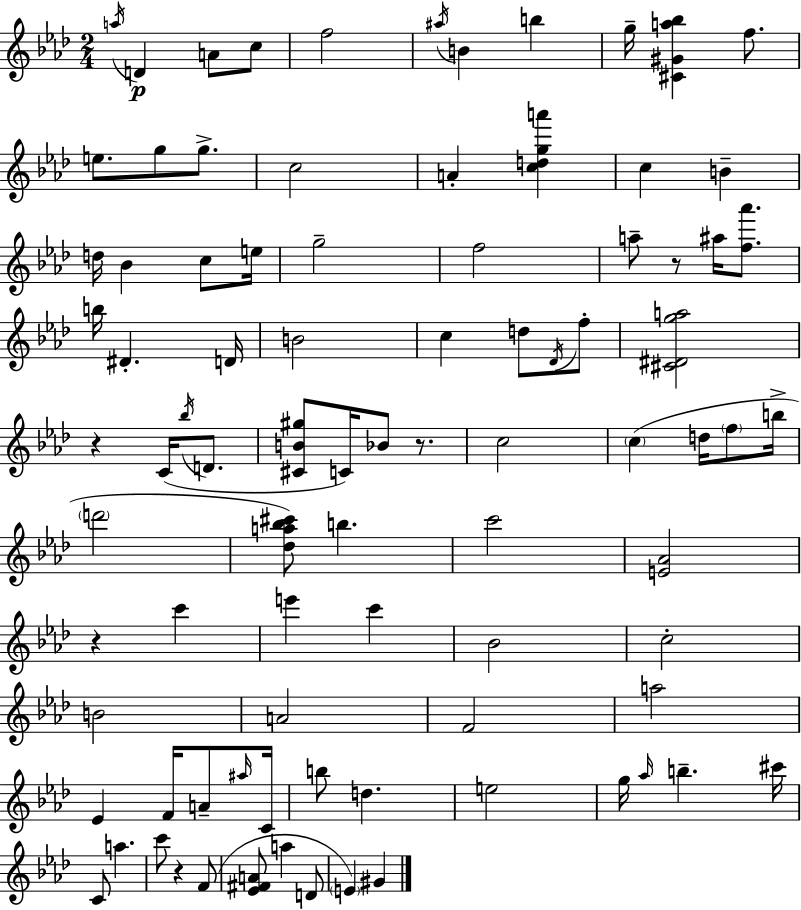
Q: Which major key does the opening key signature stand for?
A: Ab major